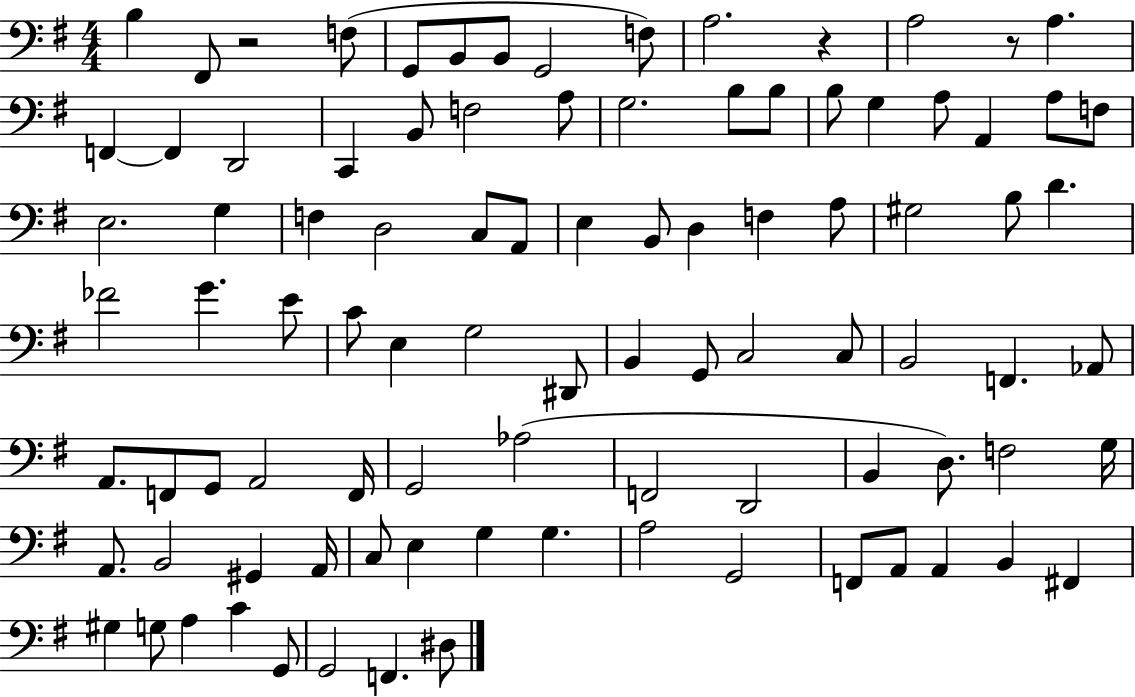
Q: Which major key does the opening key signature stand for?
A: G major